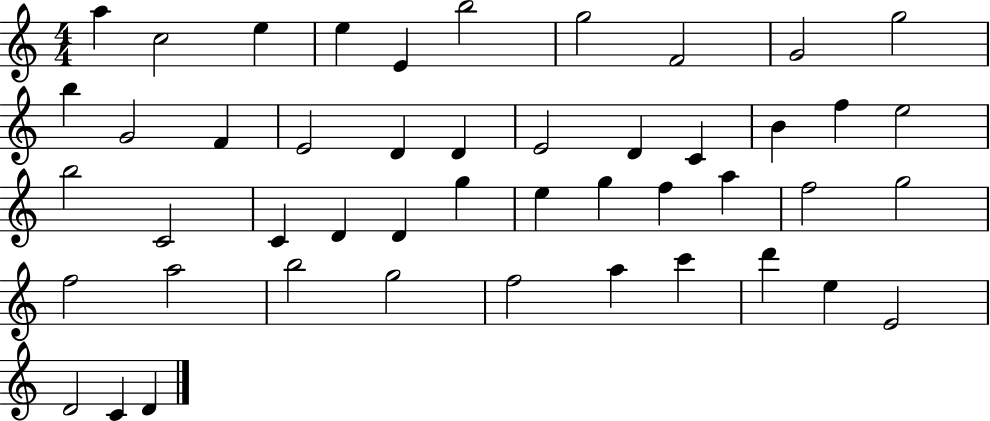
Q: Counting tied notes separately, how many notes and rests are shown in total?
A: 47